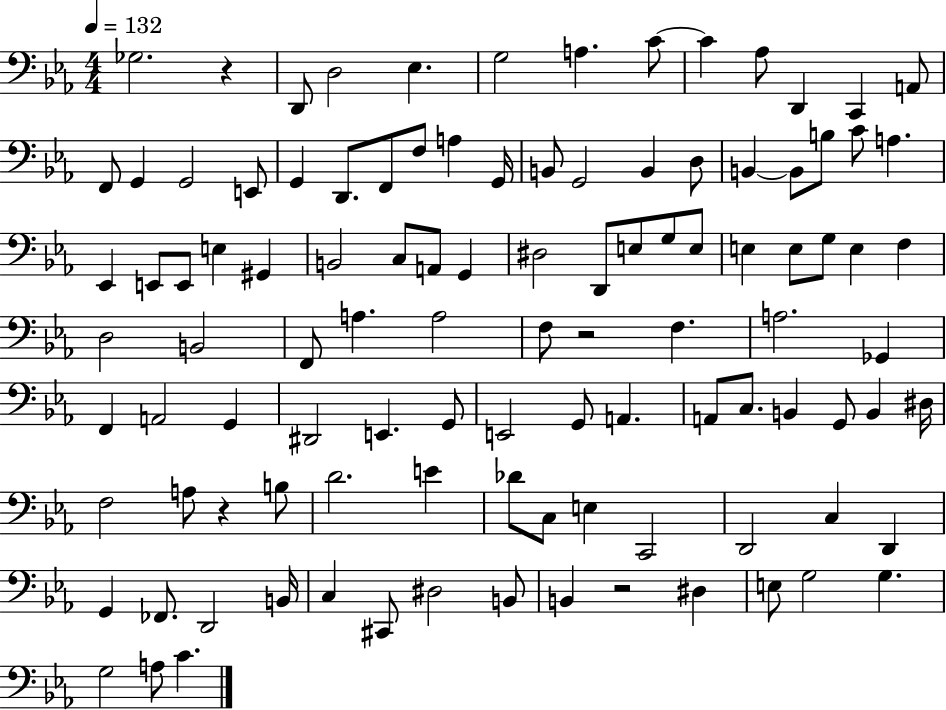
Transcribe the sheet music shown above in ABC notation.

X:1
T:
M:4/4
L:1/8
Q:1/4=132
K:Eb clef=bass
_G,6 z2 | D,, D,4 E,3 | G,4 =A,3 C- | C2 A, D,,2 C,,2 =A,, |
F,, G,,2 G,,4 =E,, | G,,2 D,,3/2 F,, F, =A,2 G,,/2 | =B,, G,,4 =B,,2 D, | =B,,2- =B,, =B, C =A,3 |
E,,2 =E,, =E,, =E,2 ^G,,2 | =B,,4 C, =A,, G,,2 | ^D,4 =D,, =E, G, =E, | =E,2 =E, G, =E,2 F,2 |
D,4 =B,,4 | F,, =A,3 =A,4 | F, z4 F,3 | =A,6 _G,,2 |
F,,2 =A,,4 G,,2 | ^D,,4 =E,,3 G,, | =E,,4 G,, =A,,3 | =A,, C,3/2 =B,,2 G,, =B,,2 ^D,/2 |
F,4 =A, z2 =B, | D6 =E2 | _D C, =E,2 C,,4 | D,,4 C,2 D,,2 |
G,,2 _F,,3/2 D,,4 =B,,/2 | C,2 ^C,, ^D,4 =B,, | =B,,2 z4 ^D,2 | =E, G,4 G,3 |
G,4 =A, C3 |]